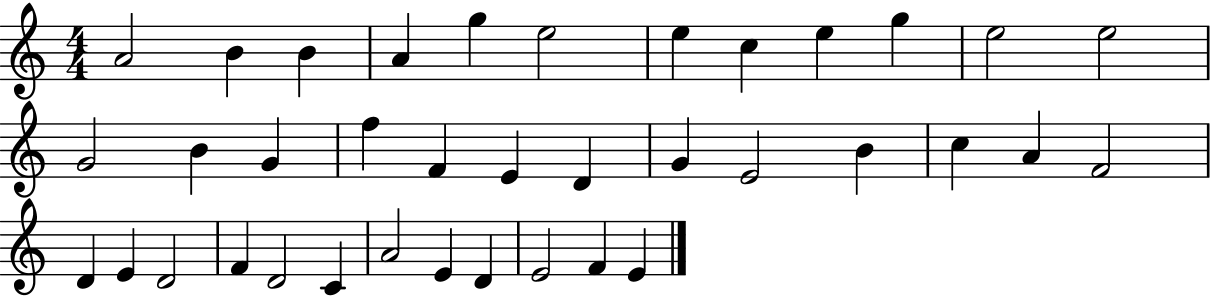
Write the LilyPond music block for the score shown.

{
  \clef treble
  \numericTimeSignature
  \time 4/4
  \key c \major
  a'2 b'4 b'4 | a'4 g''4 e''2 | e''4 c''4 e''4 g''4 | e''2 e''2 | \break g'2 b'4 g'4 | f''4 f'4 e'4 d'4 | g'4 e'2 b'4 | c''4 a'4 f'2 | \break d'4 e'4 d'2 | f'4 d'2 c'4 | a'2 e'4 d'4 | e'2 f'4 e'4 | \break \bar "|."
}